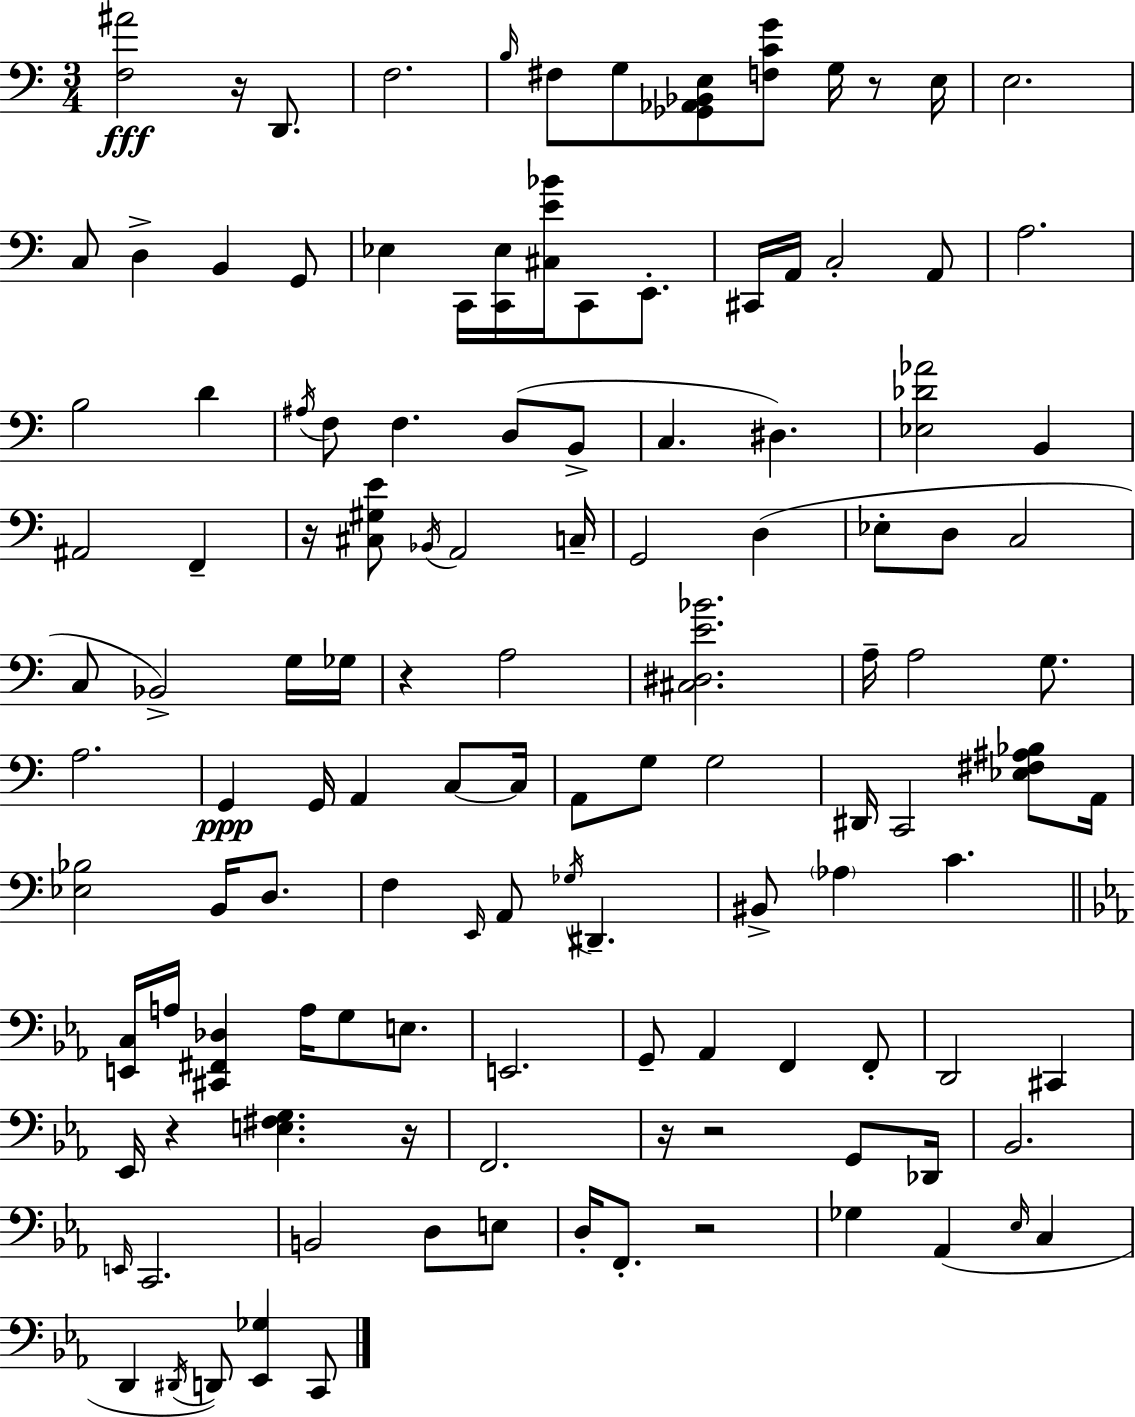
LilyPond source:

{
  \clef bass
  \numericTimeSignature
  \time 3/4
  \key c \major
  <f ais'>2\fff r16 d,8. | f2. | \grace { b16 } fis8 g8 <ges, aes, bes, e>8 <f c' g'>8 g16 r8 e16 | e2. | \break c8 d4-> b,4 g,8 | ees4 c,16 <c, ees>16 <cis e' bes'>16 c,8 e,8.-. | cis,16 a,16 c2-. a,8 | a2. | \break b2 d'4 | \acciaccatura { ais16 } f8 f4. d8( b,8-> | c4. dis4.) | <ees des' aes'>2 b,4 | \break ais,2 f,4-- | r16 <cis gis e'>8 \acciaccatura { bes,16 } a,2 c16-- | g,2 d4( | ees8-. d8 c2 | \break c8 bes,2->) g16 ges16 | r4 a2 | <cis dis e' bes'>2. | a16-- a2 g8. | \break a2. | g,4\ppp g,16 a,4 c8~ c16 | a,8 g8 g2 | dis,16 c,2 <ees fis ais bes>8 a,16 | \break <ees bes>2 b,16 d8. | f4 \grace { e,16 } a,8 \acciaccatura { ges16 } dis,4.-- | bis,8-> \parenthesize aes4 c'4. | \bar "||" \break \key ees \major <e, c>16 a16 <cis, fis, des>4 a16 g8 e8. | e,2. | g,8-- aes,4 f,4 f,8-. | d,2 cis,4 | \break ees,16 r4 <e fis g>4. r16 | f,2. | r16 r2 g,8 des,16 | bes,2. | \break \grace { e,16 } c,2. | b,2 d8 e8 | d16-. f,8.-. r2 | ges4 aes,4( \grace { ees16 } c4 | \break d,4 \acciaccatura { dis,16 } d,8) <ees, ges>4 c,8 | \bar "|."
}